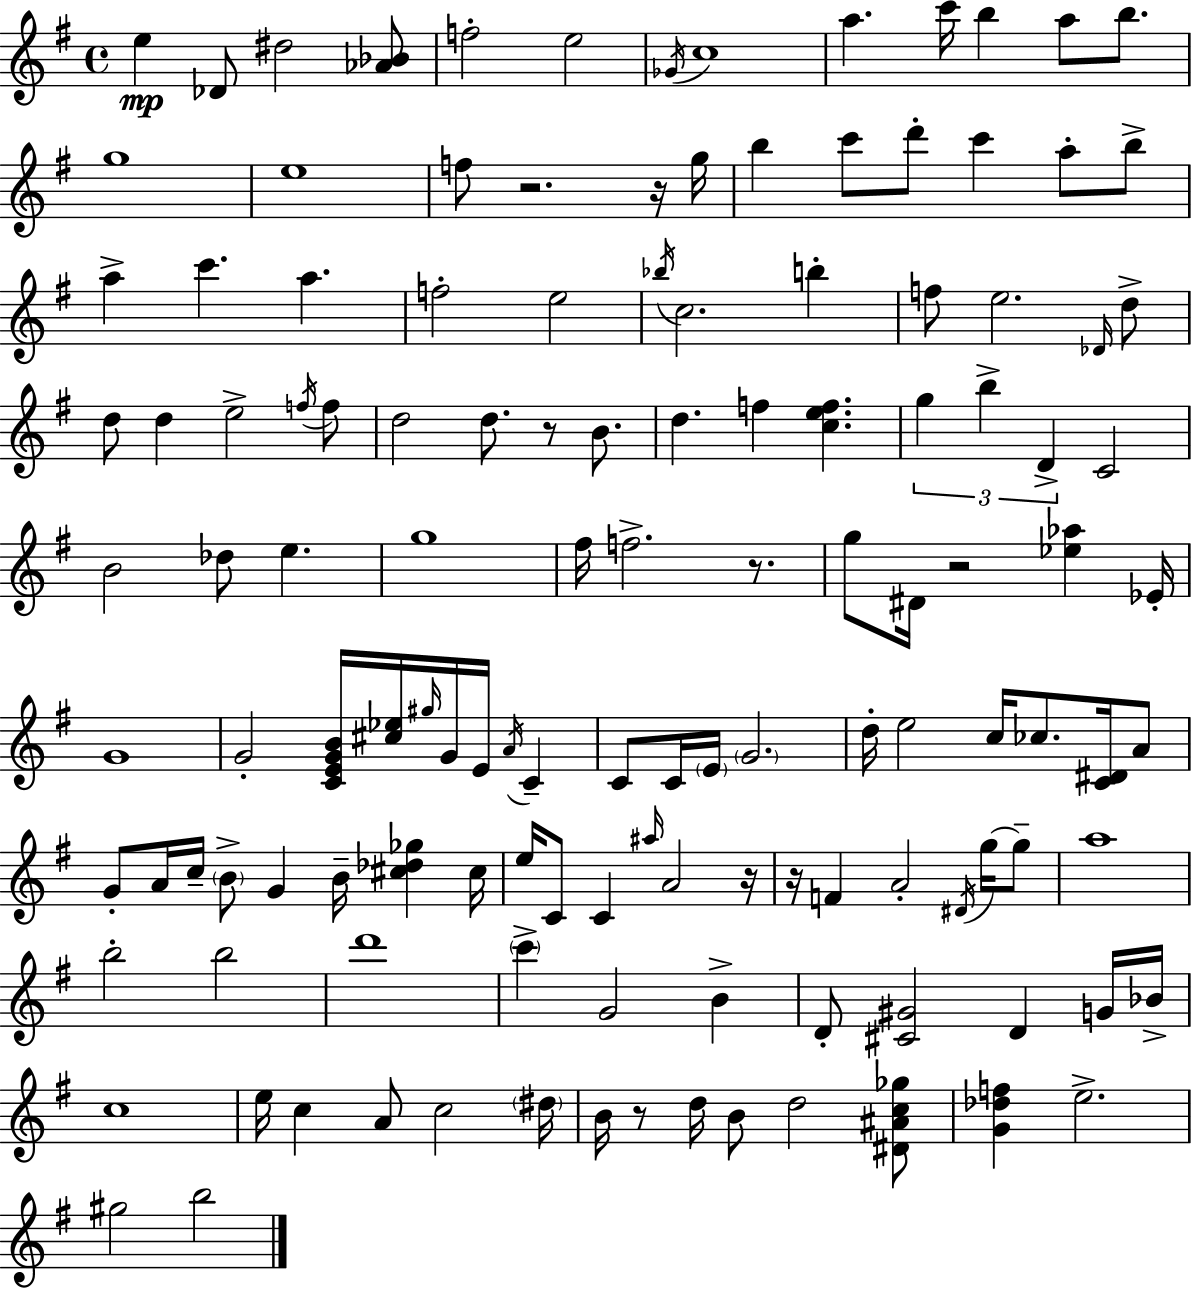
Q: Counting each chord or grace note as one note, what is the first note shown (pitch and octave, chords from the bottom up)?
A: E5